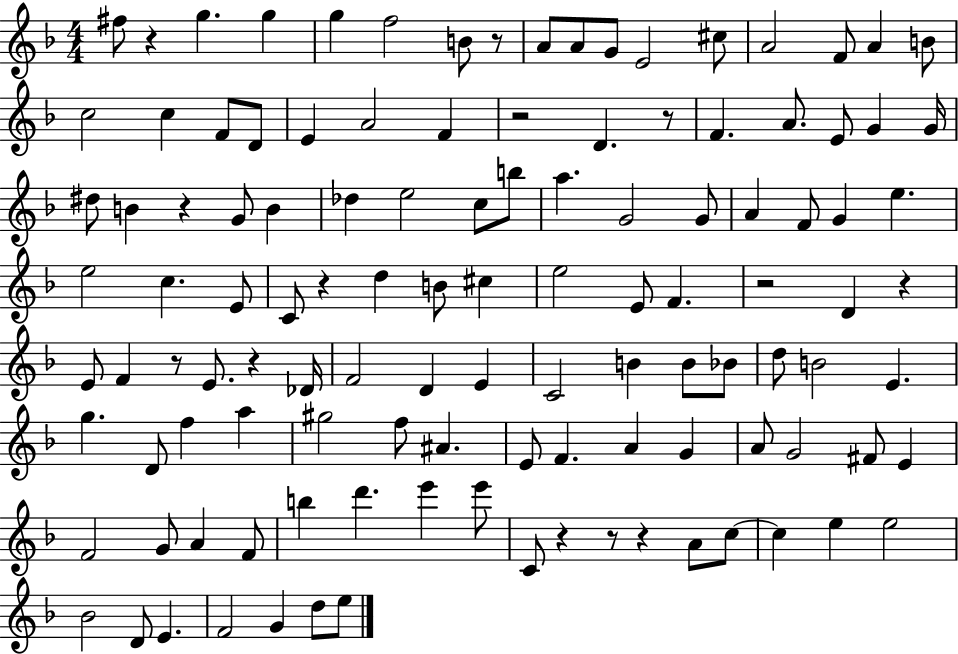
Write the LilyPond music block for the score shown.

{
  \clef treble
  \numericTimeSignature
  \time 4/4
  \key f \major
  fis''8 r4 g''4. g''4 | g''4 f''2 b'8 r8 | a'8 a'8 g'8 e'2 cis''8 | a'2 f'8 a'4 b'8 | \break c''2 c''4 f'8 d'8 | e'4 a'2 f'4 | r2 d'4. r8 | f'4. a'8. e'8 g'4 g'16 | \break dis''8 b'4 r4 g'8 b'4 | des''4 e''2 c''8 b''8 | a''4. g'2 g'8 | a'4 f'8 g'4 e''4. | \break e''2 c''4. e'8 | c'8 r4 d''4 b'8 cis''4 | e''2 e'8 f'4. | r2 d'4 r4 | \break e'8 f'4 r8 e'8. r4 des'16 | f'2 d'4 e'4 | c'2 b'4 b'8 bes'8 | d''8 b'2 e'4. | \break g''4. d'8 f''4 a''4 | gis''2 f''8 ais'4. | e'8 f'4. a'4 g'4 | a'8 g'2 fis'8 e'4 | \break f'2 g'8 a'4 f'8 | b''4 d'''4. e'''4 e'''8 | c'8 r4 r8 r4 a'8 c''8~ | c''4 e''4 e''2 | \break bes'2 d'8 e'4. | f'2 g'4 d''8 e''8 | \bar "|."
}